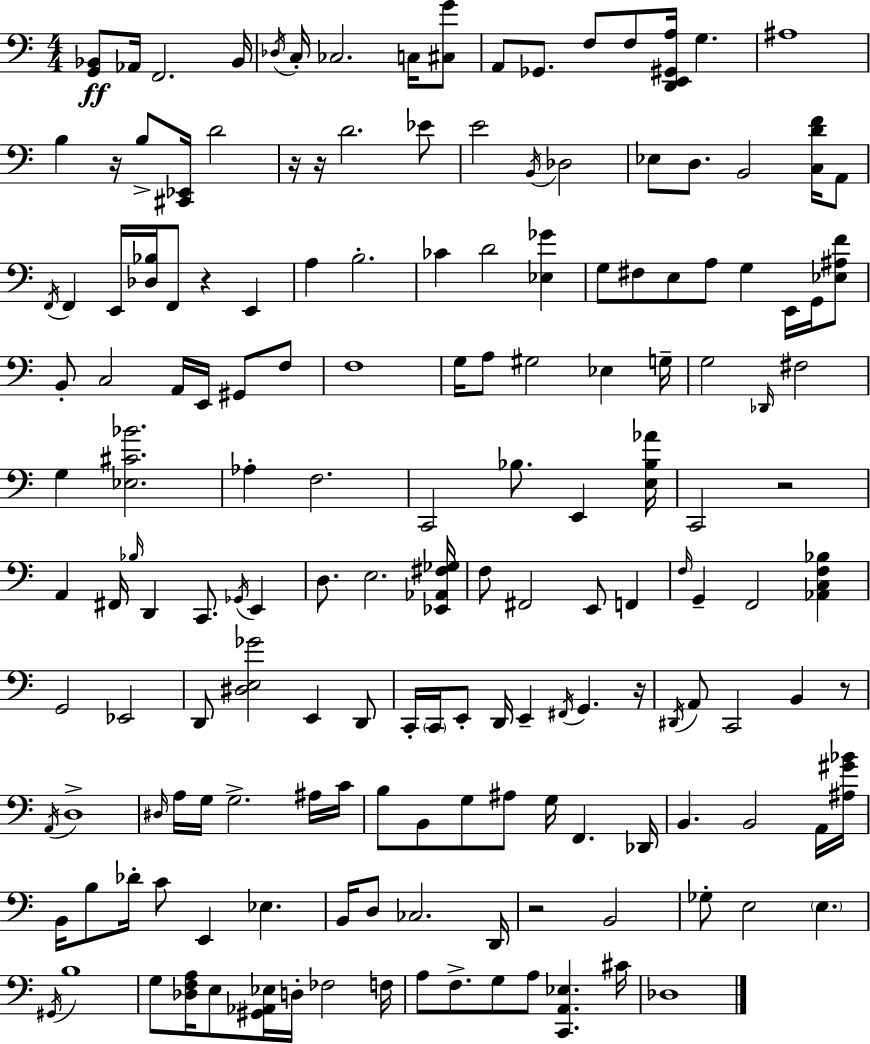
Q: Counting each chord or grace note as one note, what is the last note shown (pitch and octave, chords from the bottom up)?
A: Db3